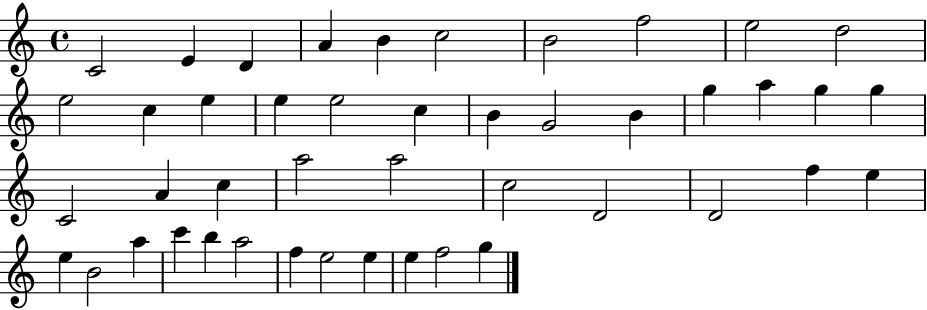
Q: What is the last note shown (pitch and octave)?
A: G5